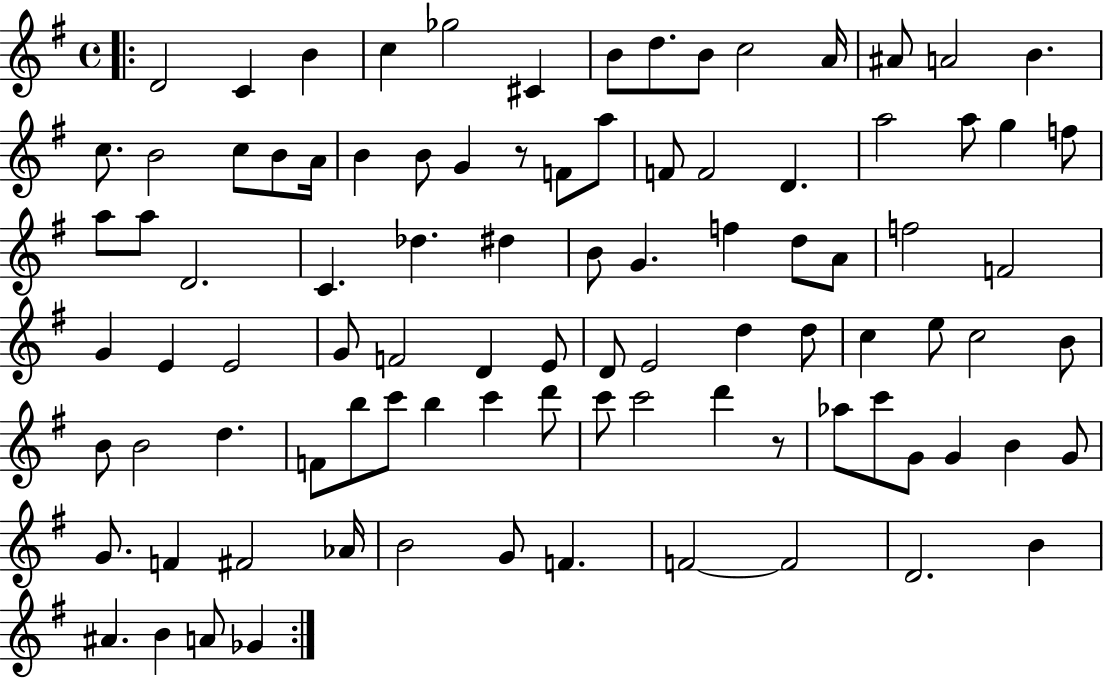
D4/h C4/q B4/q C5/q Gb5/h C#4/q B4/e D5/e. B4/e C5/h A4/s A#4/e A4/h B4/q. C5/e. B4/h C5/e B4/e A4/s B4/q B4/e G4/q R/e F4/e A5/e F4/e F4/h D4/q. A5/h A5/e G5/q F5/e A5/e A5/e D4/h. C4/q. Db5/q. D#5/q B4/e G4/q. F5/q D5/e A4/e F5/h F4/h G4/q E4/q E4/h G4/e F4/h D4/q E4/e D4/e E4/h D5/q D5/e C5/q E5/e C5/h B4/e B4/e B4/h D5/q. F4/e B5/e C6/e B5/q C6/q D6/e C6/e C6/h D6/q R/e Ab5/e C6/e G4/e G4/q B4/q G4/e G4/e. F4/q F#4/h Ab4/s B4/h G4/e F4/q. F4/h F4/h D4/h. B4/q A#4/q. B4/q A4/e Gb4/q